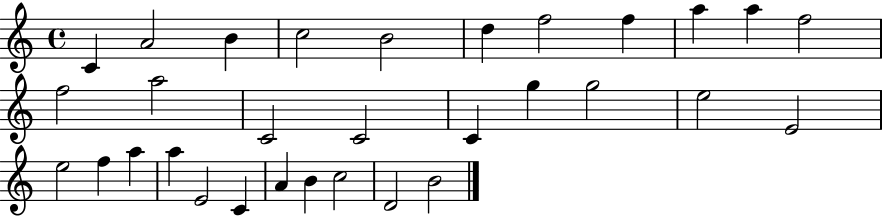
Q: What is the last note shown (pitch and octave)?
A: B4